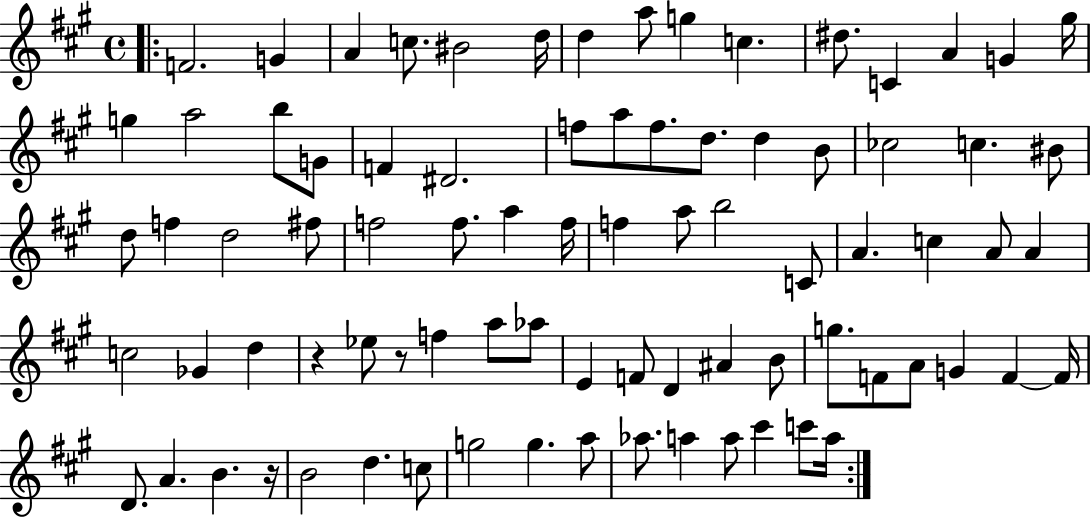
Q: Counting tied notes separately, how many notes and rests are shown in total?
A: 82